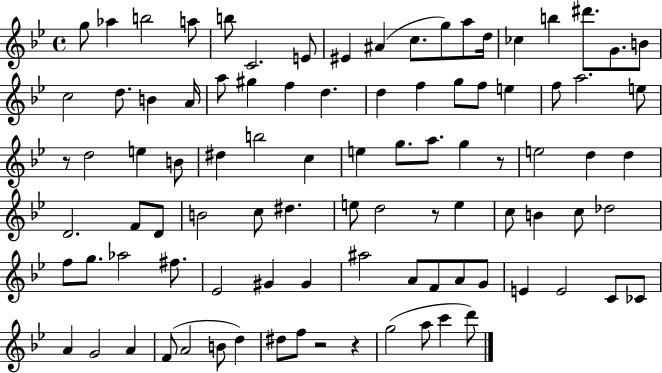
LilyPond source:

{
  \clef treble
  \time 4/4
  \defaultTimeSignature
  \key bes \major
  g''8 aes''4 b''2 a''8 | b''8 c'2. e'8 | eis'4 ais'4( c''8. g''8) a''8 d''16 | ces''4 b''4 dis'''8. g'8. b'8 | \break c''2 d''8. b'4 a'16 | a''8 gis''4 f''4 d''4. | d''4 f''4 g''8 f''8 e''4 | f''8 a''2. e''8 | \break r8 d''2 e''4 b'8 | dis''4 b''2 c''4 | e''4 g''8. a''8. g''4 r8 | e''2 d''4 d''4 | \break d'2. f'8 d'8 | b'2 c''8 dis''4. | e''8 d''2 r8 e''4 | c''8 b'4 c''8 des''2 | \break f''8 g''8. aes''2 fis''8. | ees'2 gis'4 gis'4 | ais''2 a'8 f'8 a'8 g'8 | e'4 e'2 c'8 ces'8 | \break a'4 g'2 a'4 | f'8( a'2 b'8 d''4) | dis''8 f''8 r2 r4 | g''2( a''8 c'''4 d'''8) | \break \bar "|."
}